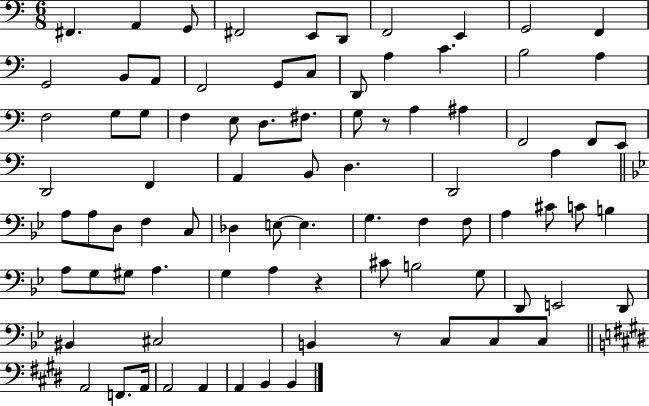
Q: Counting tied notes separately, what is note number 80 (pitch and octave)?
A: A2